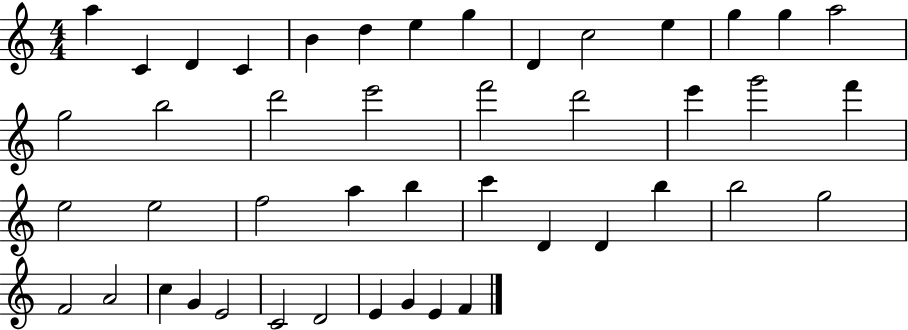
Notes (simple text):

A5/q C4/q D4/q C4/q B4/q D5/q E5/q G5/q D4/q C5/h E5/q G5/q G5/q A5/h G5/h B5/h D6/h E6/h F6/h D6/h E6/q G6/h F6/q E5/h E5/h F5/h A5/q B5/q C6/q D4/q D4/q B5/q B5/h G5/h F4/h A4/h C5/q G4/q E4/h C4/h D4/h E4/q G4/q E4/q F4/q